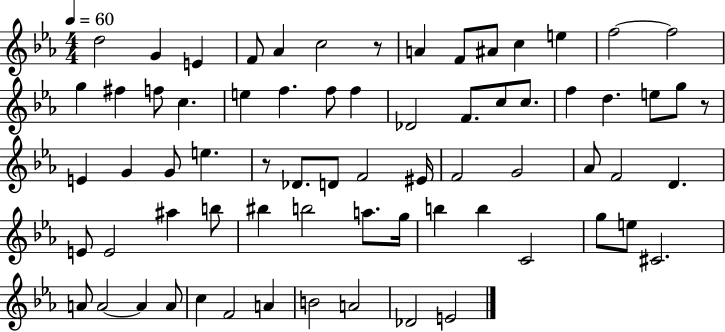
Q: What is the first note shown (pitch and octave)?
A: D5